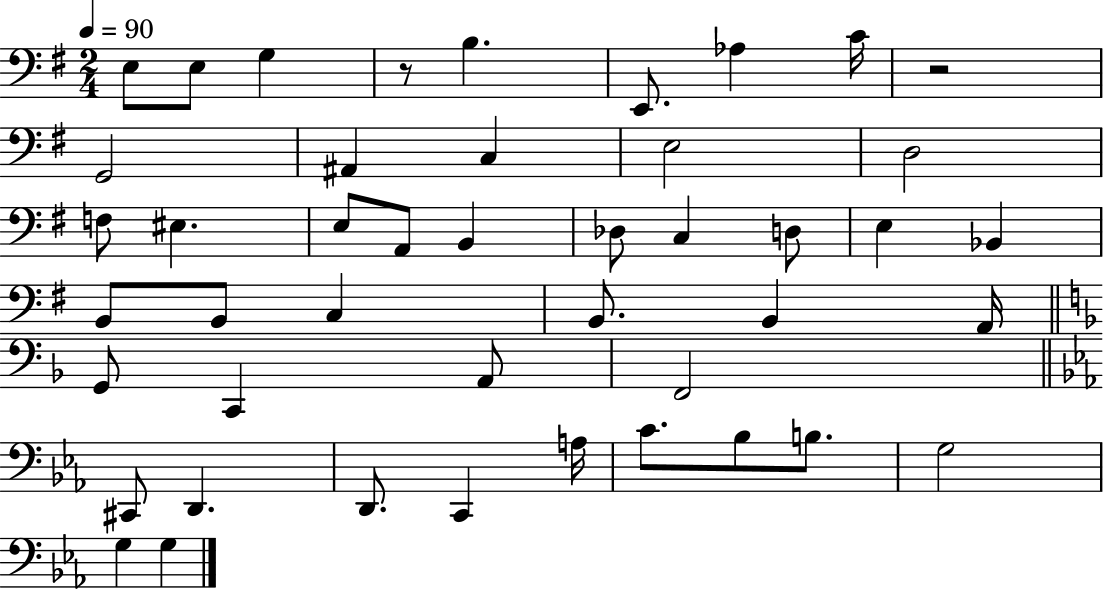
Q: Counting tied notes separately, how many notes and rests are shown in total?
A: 45